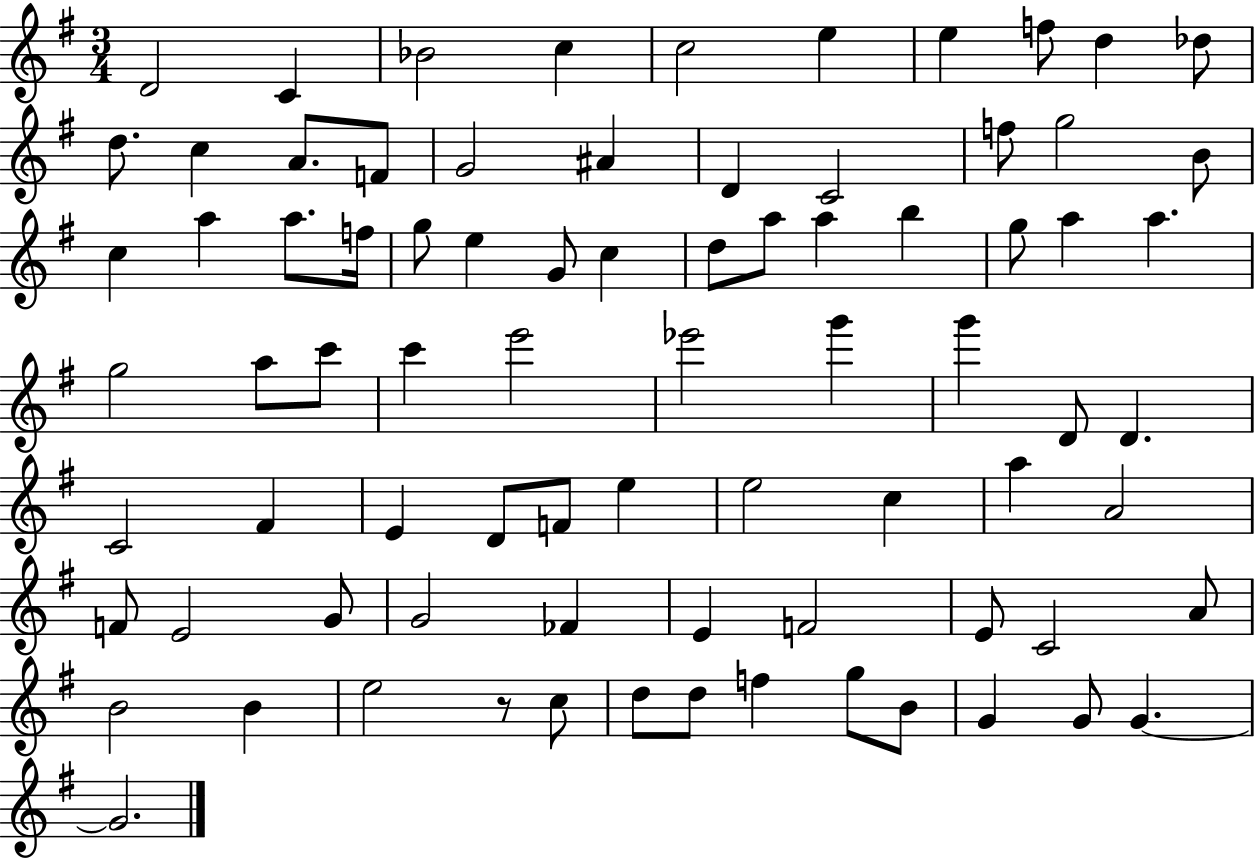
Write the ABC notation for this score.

X:1
T:
M:3/4
L:1/8
K:G
D4 C2 | _B4 c2 | c4 e2 | e2 =f d2 _d |
d3/2 c2 A3/2 =F | G4 ^A2 | D2 C4 | =f g4 B |
c2 a2 a3/2 =f/2 | g e2 G c2 | d a a2 b2 | g a2 a3 |
g4 a c' | c'2 e'4 | _e'4 g'2 | g'2 D D3 |
C4 F2 | E2 D =F e2 | e4 c2 | a2 A4 |
=F E4 G | G4 _F2 | E2 =F4 | E C4 A |
B4 B2 | e4 z c | d d =f2 g B | G2 G G3- |
G6 |]